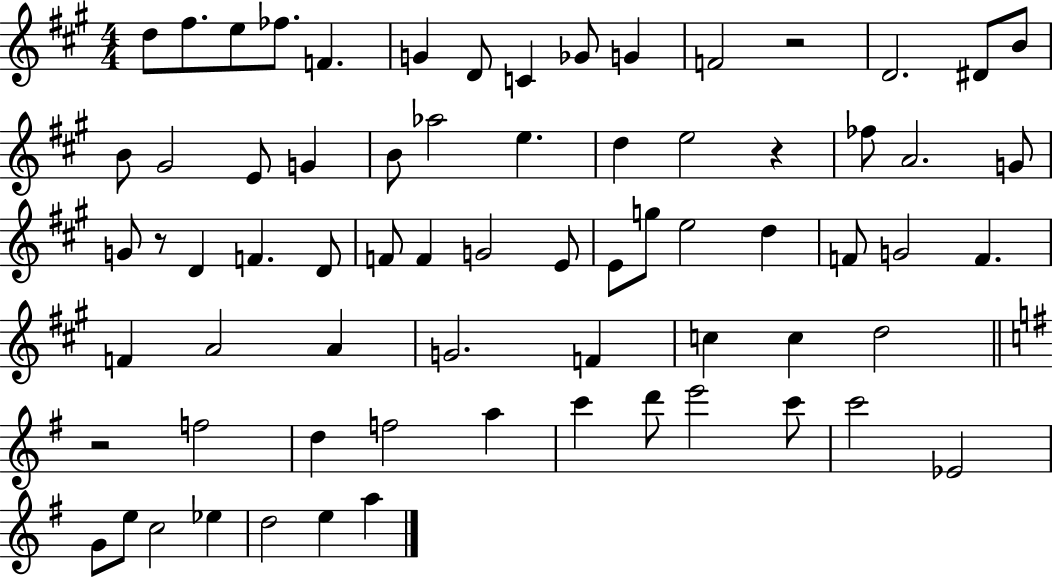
X:1
T:
M:4/4
L:1/8
K:A
d f3/2 e _f3/2 =F3 | =G2 D =C2 _G =G2 | =F4 z4 | D6 ^D B |
B G4 E =G2 | B _a4 e3 | d2 e4 z2 | _f A6 =G |
=G z D2 =F3 D | =F =F2 =G4 E | E =g e4 d2 | =F =G4 =F3 |
=F2 A4 A2 | =G6 =F2 | =c2 =c2 d4 ||
K:Em
z4 =f4 | d2 =f4 a2 | c'2 d' e'4 c' | c'4 _E4 |
G e c4 _e2 | d4 e2 a2 |]